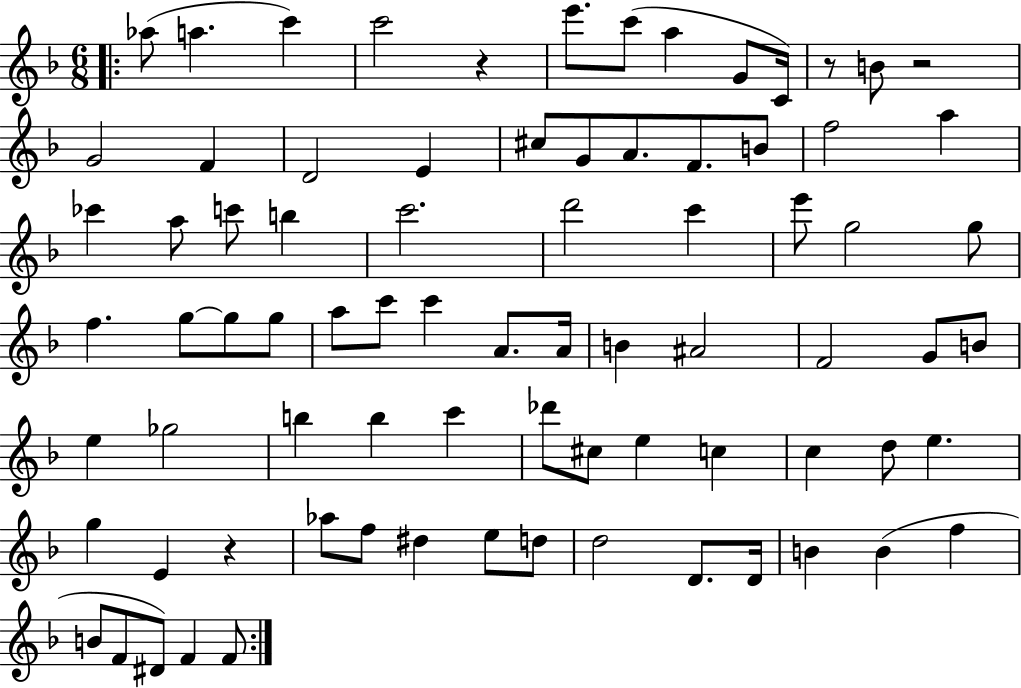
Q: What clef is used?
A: treble